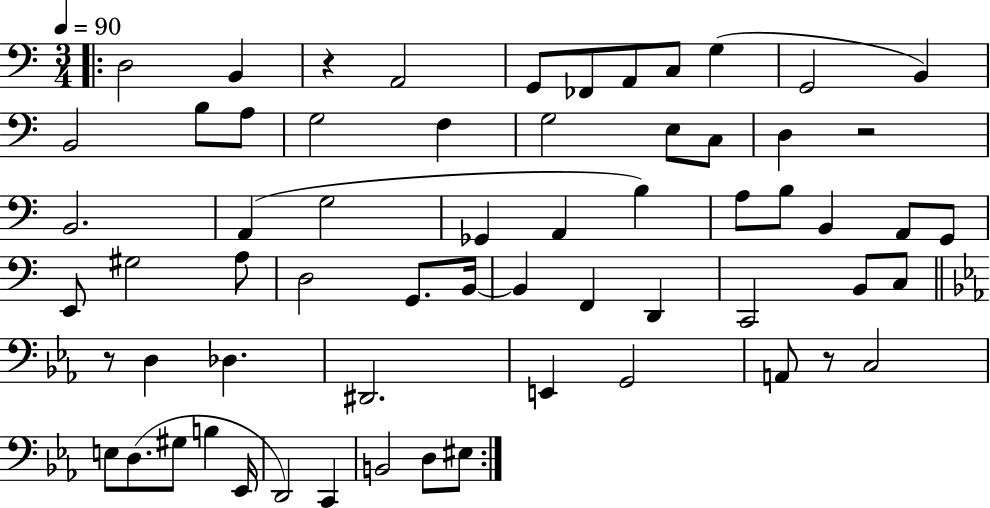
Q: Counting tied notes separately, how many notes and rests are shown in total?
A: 63